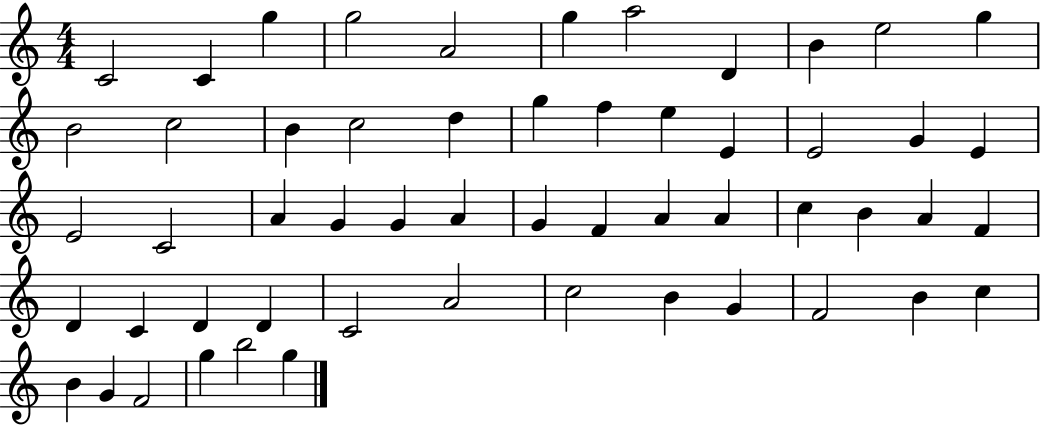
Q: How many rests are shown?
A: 0